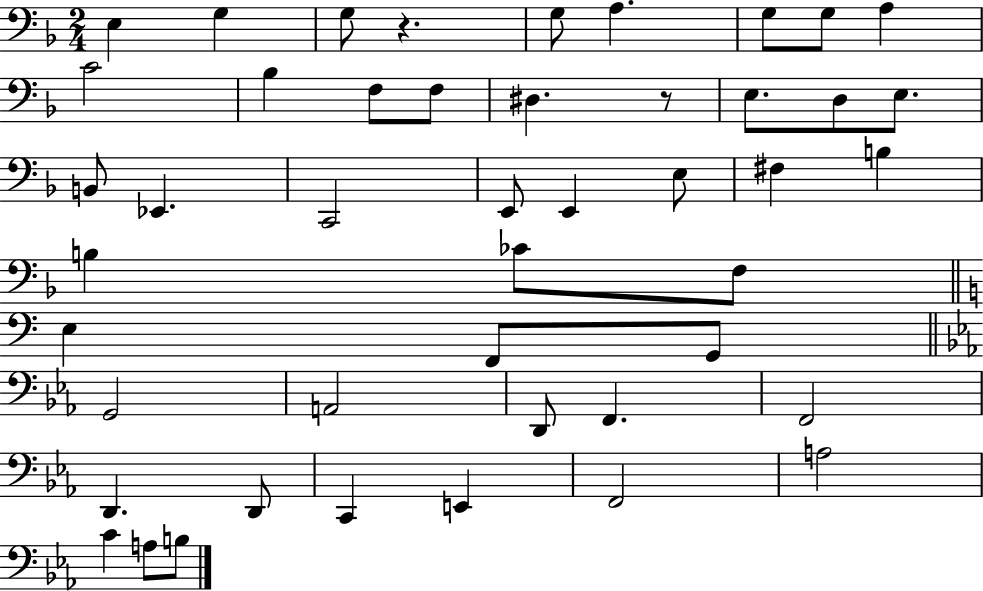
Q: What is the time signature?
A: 2/4